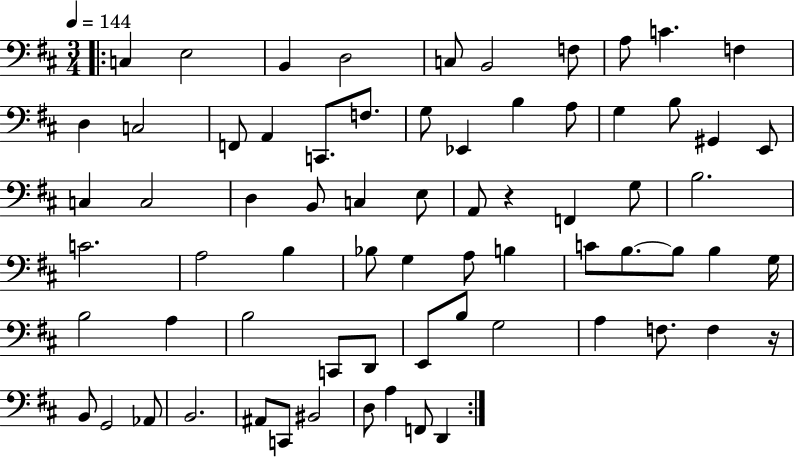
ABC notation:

X:1
T:
M:3/4
L:1/8
Q:1/4=144
K:D clef=bass
|: =C,2 E,4 | B,,2 D,4 | =C, B,,4 =F, | A, =C3 =F,2 |
D,2 =C,4 | =F,, A,,2 =C,,3/2 =F,3/2 | G, _E,,2 B,2 A, | G,2 B, ^G,,2 E,, |
=C,2 =C,4 | D,2 B,, =C,2 E, | A,, z2 =F,,2 G, | B,6 |
=C6 | A,4 B,2 | _B, G,2 A, =B,2 | =C B,3/2- B, B,2 G,/2 |
B,4 A,2 | B,4 =C,, D,, | E,, B, G,4 | A,2 =F,3/2 =F,2 z/2 |
B,, G,,4 _A,, | B,,6 | ^A,, =C,, ^B,,4 | D, A,2 =F,, D,,2 :|